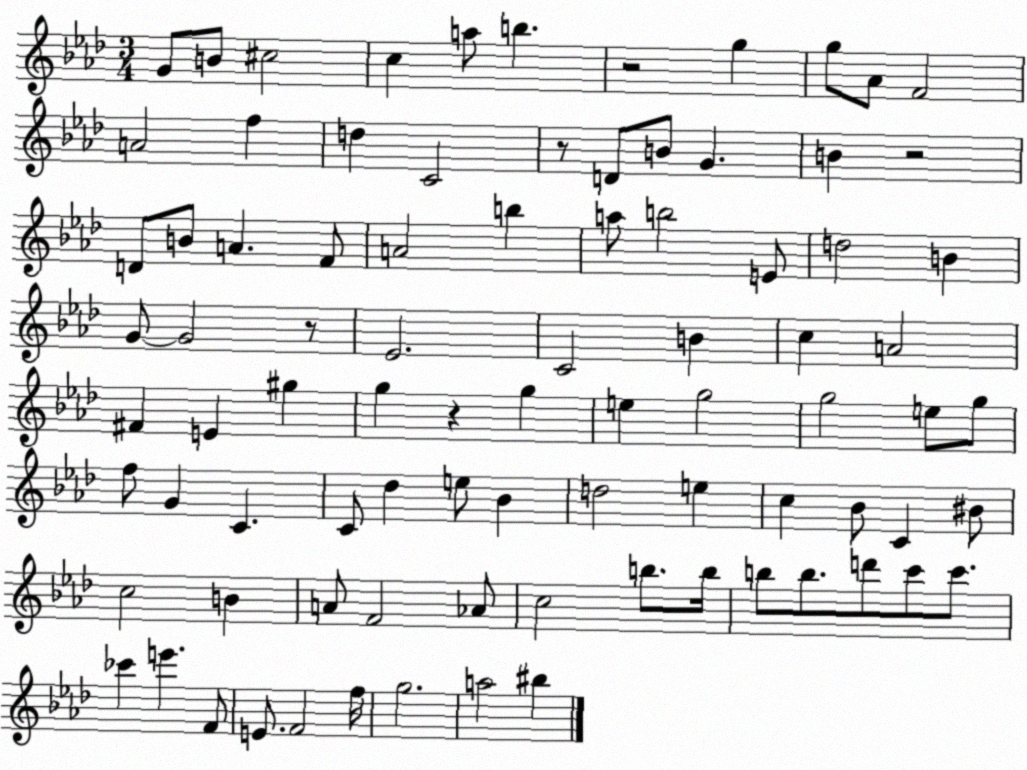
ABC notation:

X:1
T:
M:3/4
L:1/8
K:Ab
G =B ^c4 | c2 =a =b3 | z4 g2 | g A F4 |
=A4 f2 | =d2 C4 | z =D =B G3 | =B2 z4 |
=D =B =A3 F | =A4 =b2 | =a =b4 =E | =d4 =B2 |
G- G4 z | E6 | C4 =B2 | c2 =A4 |
^F2 =E2 ^g2 | g2 z2 g2 | =e2 g4 | g4 =e g |
f G2 C3 | C d2 =e B2 | =d4 =e2 | c2 B C2 ^B |
c4 =B2 | =A F4 _A | c4 =b3/2 =b/2 | =b =b3/2 =d' c' c'3/2 |
_c'2 =e'3 F | =E3/2 F4 f/2 | g6 | =a4 ^b2 |]